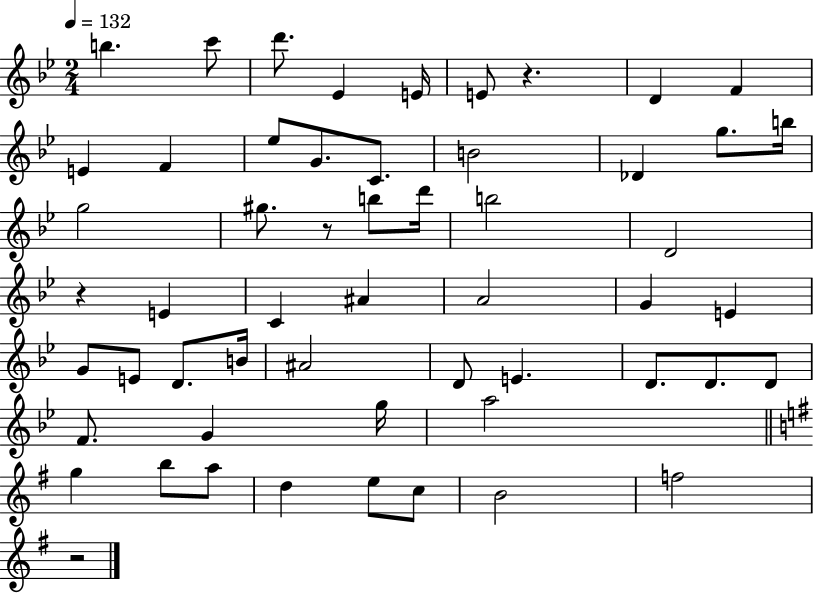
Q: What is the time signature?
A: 2/4